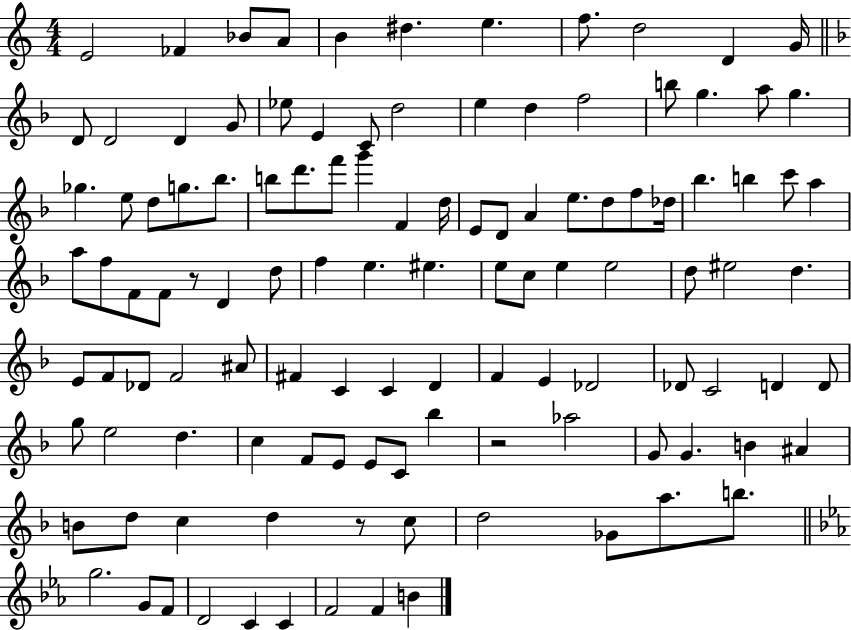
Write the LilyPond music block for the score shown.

{
  \clef treble
  \numericTimeSignature
  \time 4/4
  \key c \major
  e'2 fes'4 bes'8 a'8 | b'4 dis''4. e''4. | f''8. d''2 d'4 g'16 | \bar "||" \break \key f \major d'8 d'2 d'4 g'8 | ees''8 e'4 c'8 d''2 | e''4 d''4 f''2 | b''8 g''4. a''8 g''4. | \break ges''4. e''8 d''8 g''8. bes''8. | b''8 d'''8. f'''8 g'''4 f'4 d''16 | e'8 d'8 a'4 e''8. d''8 f''8 des''16 | bes''4. b''4 c'''8 a''4 | \break a''8 f''8 f'8 f'8 r8 d'4 d''8 | f''4 e''4. eis''4. | e''8 c''8 e''4 e''2 | d''8 eis''2 d''4. | \break e'8 f'8 des'8 f'2 ais'8 | fis'4 c'4 c'4 d'4 | f'4 e'4 des'2 | des'8 c'2 d'4 d'8 | \break g''8 e''2 d''4. | c''4 f'8 e'8 e'8 c'8 bes''4 | r2 aes''2 | g'8 g'4. b'4 ais'4 | \break b'8 d''8 c''4 d''4 r8 c''8 | d''2 ges'8 a''8. b''8. | \bar "||" \break \key ees \major g''2. g'8 f'8 | d'2 c'4 c'4 | f'2 f'4 b'4 | \bar "|."
}